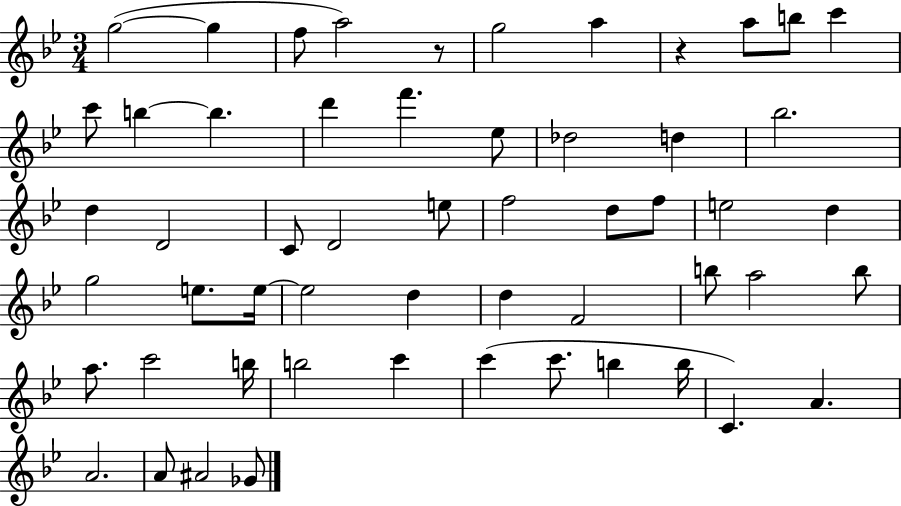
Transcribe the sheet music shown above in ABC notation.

X:1
T:
M:3/4
L:1/8
K:Bb
(g4- g2 | f a4) z | g4 a2 | z2 a =b c'2 |
c' =b2- =b3 | d'2 f'3 e | _d4 =d2 | b6 |
d2 D4 | C D4 =e | f4 d f | =e4 d2 |
g4 =e3/2 =e/2- | =e4 d2 | d2 F4 | =b a4 =b |
a3/2 c'4 =b/2 | =b4 c'2 | (c'2 c'3/2 =b2 =b/2 | C3) A3 |
A6 | A ^A4 _G |]